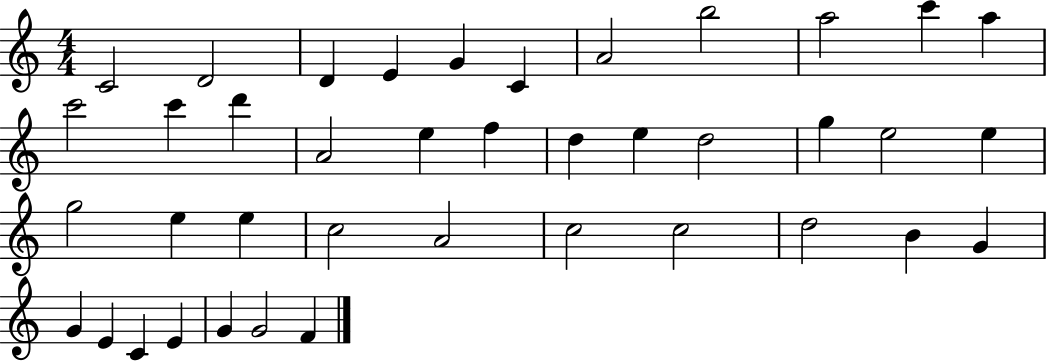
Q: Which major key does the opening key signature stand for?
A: C major